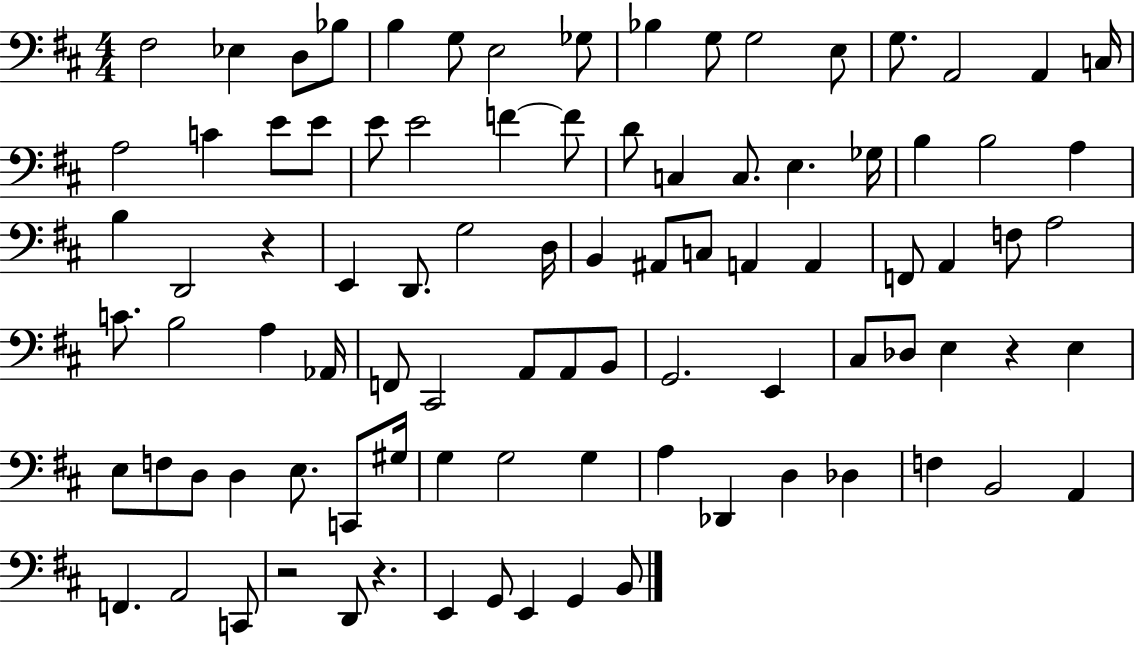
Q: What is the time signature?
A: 4/4